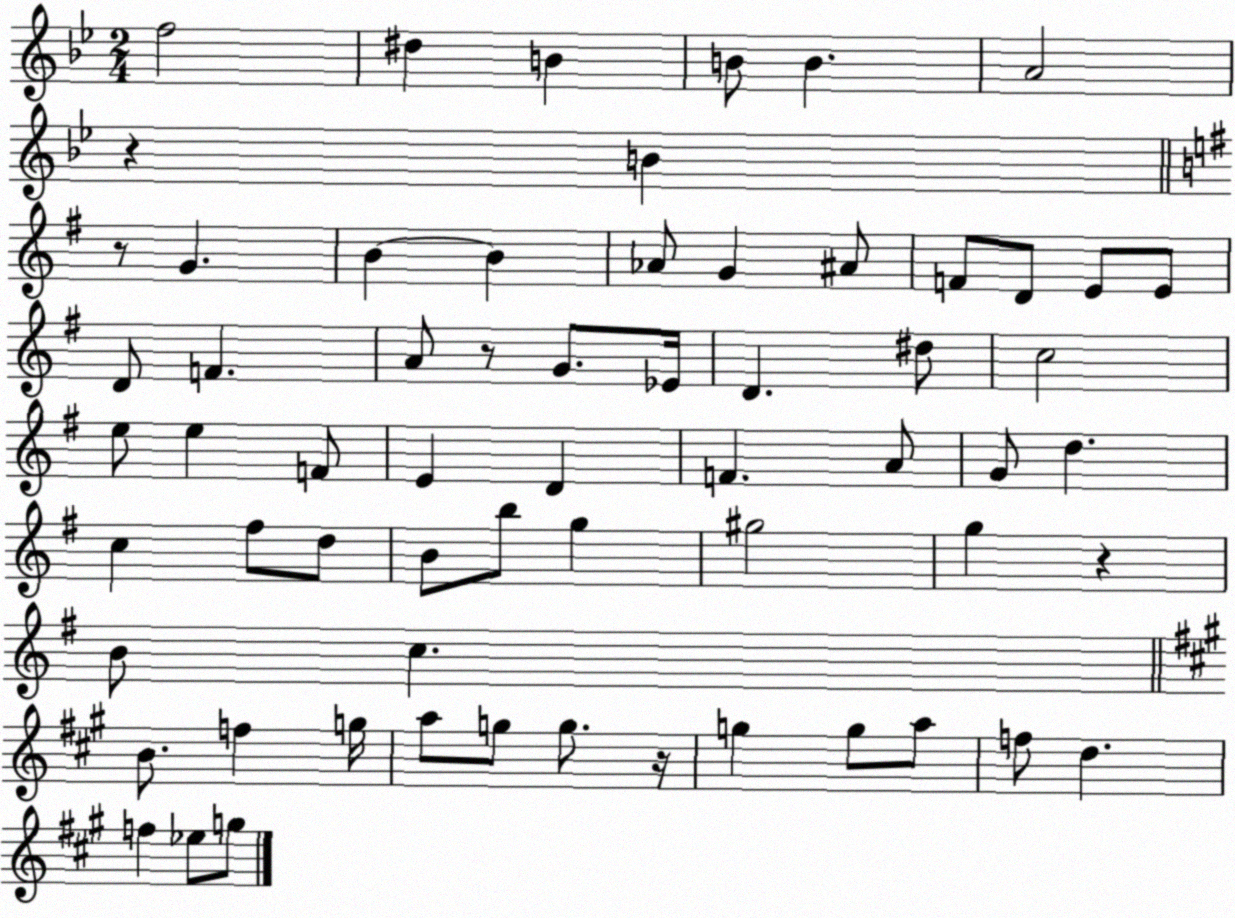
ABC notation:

X:1
T:
M:2/4
L:1/8
K:Bb
f4 | ^d2 =B2 | =B =B3 | A4 |
z2 =B2 ||
K:G
z G3 | B2- B2 | _A G2 ^A | =F D E E |
D =F3 | A z G3/2 _E/2 | D3 ^d | c4 |
e e2 =F | E2 D2 | =F3 A | G d3 |
c2 f d | B b g2 | ^g4 | g2 z2 |
B c3 ||
K:A
B3/2 =f2 =g/2 | a =g =g3/2 z/2 | =g2 =g a | =f d3 |
=f2 _e =g |]